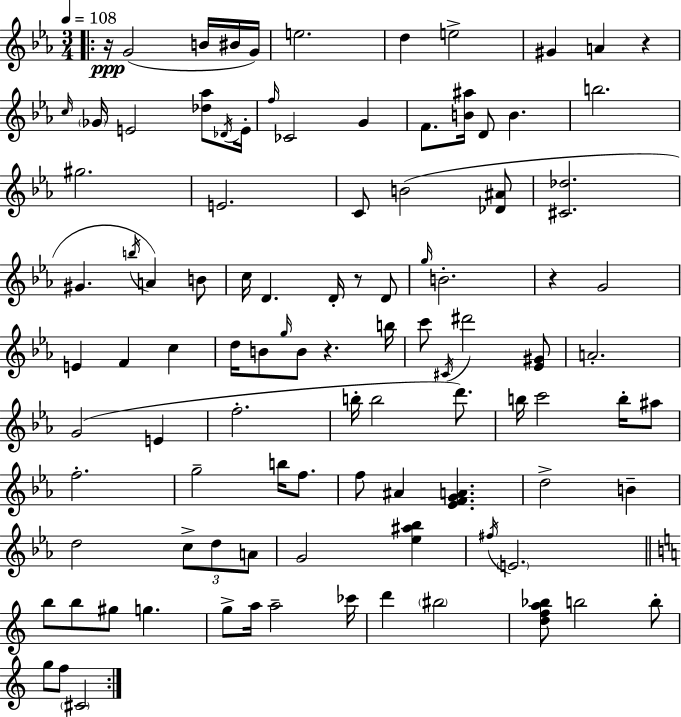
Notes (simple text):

R/s G4/h B4/s B#4/s G4/s E5/h. D5/q E5/h G#4/q A4/q R/q {C5/s} Gb4/s E4/h [Db5,Ab5]/e {Db4/s} E4/s {F5/s} Cb4/h G4/q F4/e. [B4,A#5]/s D4/e B4/q. B5/h. G#5/h. E4/h. C4/e B4/h [Db4,A#4]/e [C#4,Db5]/h. G#4/q. {B5/s} A4/q B4/e C5/s D4/q. D4/s R/e D4/e {G5/s} B4/h. R/q G4/h E4/q F4/q C5/q D5/s B4/e {G5/s} B4/e R/q. B5/s C6/e {C#4/s} D#6/h [Eb4,G#4]/e A4/h. G4/h E4/q F5/h. B5/s B5/h D6/e. B5/s C6/h B5/s A#5/e F5/h. G5/h B5/s F5/e. F5/e A#4/q [Eb4,F4,G4,A4]/q. D5/h B4/q D5/h 3(C5/e D5/e A4/e) G4/h [Eb5,A#5,Bb5]/q {F#5/s} E4/h. B5/e B5/e G#5/e G5/q. G5/e A5/s A5/h Cb6/s D6/q B#5/h [D5,F5,A5,Bb5]/e B5/h B5/e G5/e F5/e C#4/h